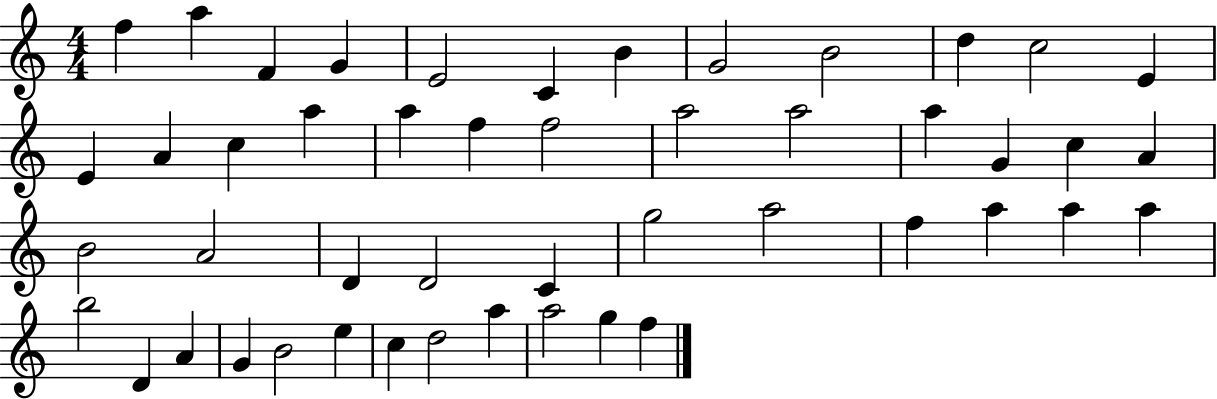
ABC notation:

X:1
T:
M:4/4
L:1/8
K:C
f2 a2 F2 G2 | E4 C2 B2 | G4 B4 | d2 c4 E2 |
E2 A2 c2 a2 | a2 f2 f4 | a4 a4 | a2 G2 c2 A2 |
B4 A4 | D2 D4 C2 | g4 a4 | f2 a2 a2 a2 |
b4 D2 A2 | G2 B4 e2 | c2 d4 a2 | a4 g2 f2 |]